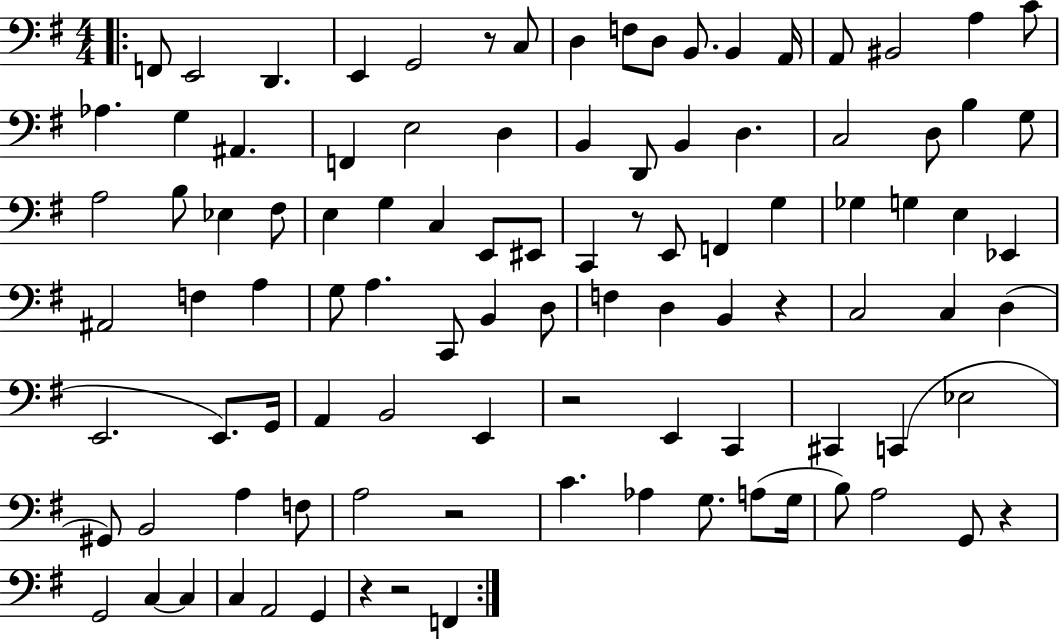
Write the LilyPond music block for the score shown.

{
  \clef bass
  \numericTimeSignature
  \time 4/4
  \key g \major
  \repeat volta 2 { \bar ".|:" f,8 e,2 d,4. | e,4 g,2 r8 c8 | d4 f8 d8 b,8. b,4 a,16 | a,8 bis,2 a4 c'8 | \break aes4. g4 ais,4. | f,4 e2 d4 | b,4 d,8 b,4 d4. | c2 d8 b4 g8 | \break a2 b8 ees4 fis8 | e4 g4 c4 e,8 eis,8 | c,4 r8 e,8 f,4 g4 | ges4 g4 e4 ees,4 | \break ais,2 f4 a4 | g8 a4. c,8 b,4 d8 | f4 d4 b,4 r4 | c2 c4 d4( | \break e,2. e,8.) g,16 | a,4 b,2 e,4 | r2 e,4 c,4 | cis,4 c,4( ees2 | \break gis,8) b,2 a4 f8 | a2 r2 | c'4. aes4 g8. a8( g16 | b8) a2 g,8 r4 | \break g,2 c4~ c4 | c4 a,2 g,4 | r4 r2 f,4 | }
}